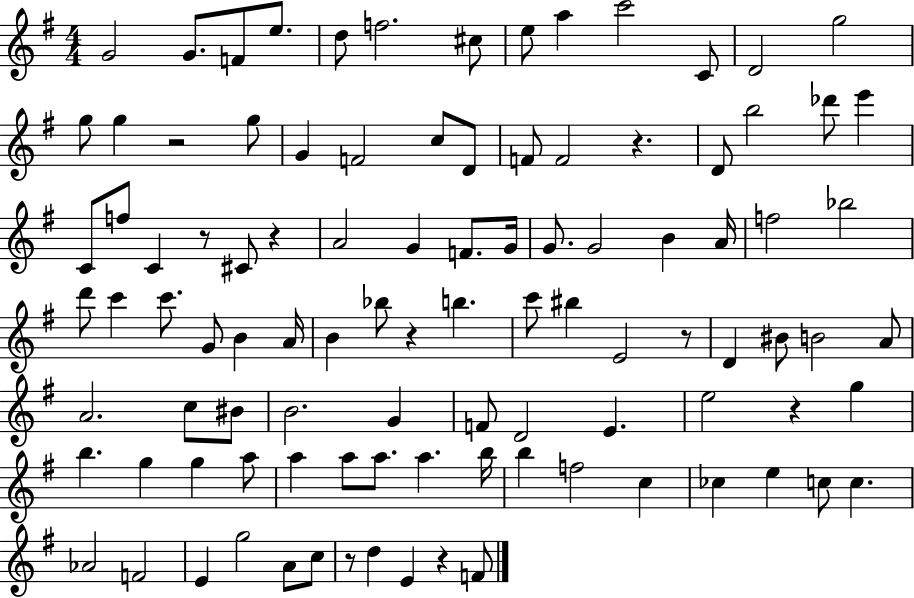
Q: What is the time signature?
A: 4/4